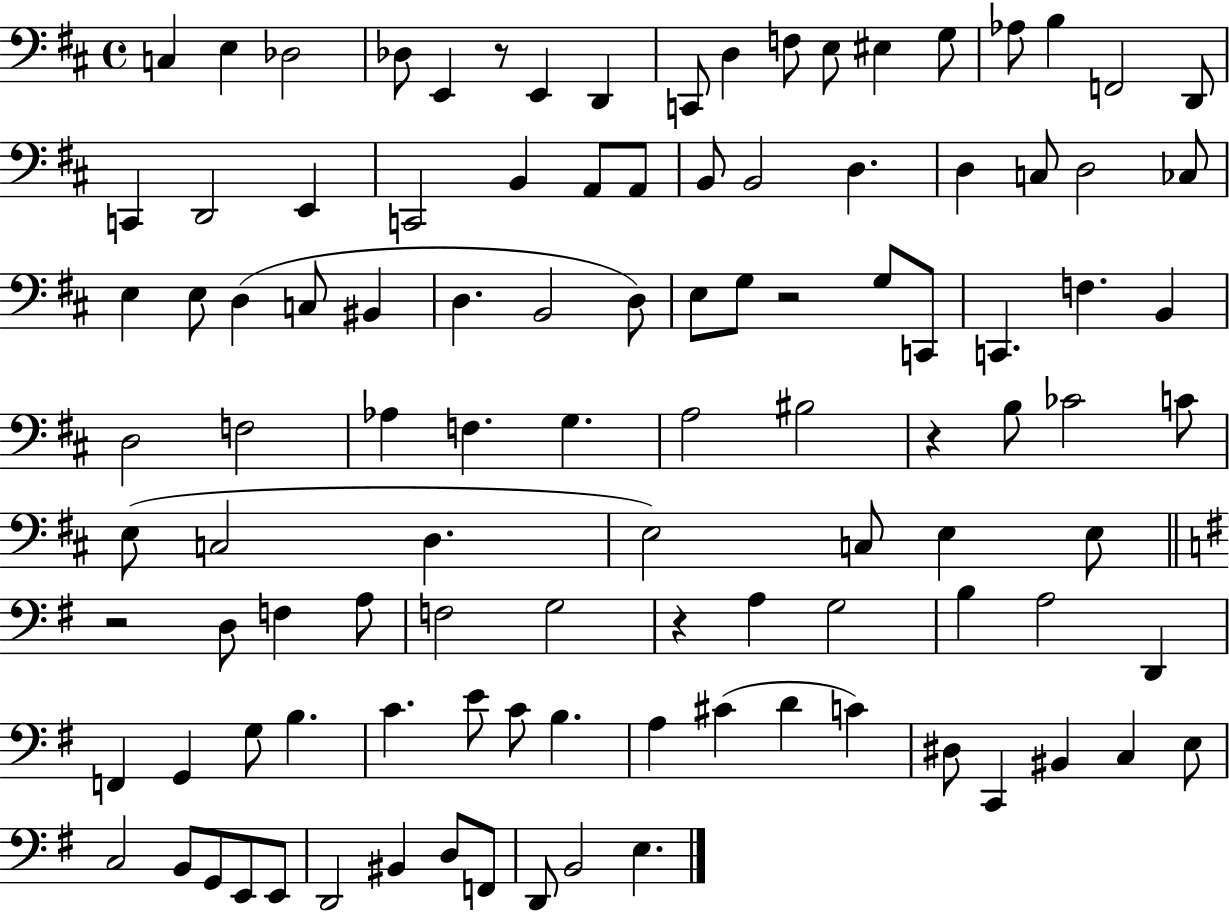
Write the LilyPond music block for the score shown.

{
  \clef bass
  \time 4/4
  \defaultTimeSignature
  \key d \major
  c4 e4 des2 | des8 e,4 r8 e,4 d,4 | c,8 d4 f8 e8 eis4 g8 | aes8 b4 f,2 d,8 | \break c,4 d,2 e,4 | c,2 b,4 a,8 a,8 | b,8 b,2 d4. | d4 c8 d2 ces8 | \break e4 e8 d4( c8 bis,4 | d4. b,2 d8) | e8 g8 r2 g8 c,8 | c,4. f4. b,4 | \break d2 f2 | aes4 f4. g4. | a2 bis2 | r4 b8 ces'2 c'8 | \break e8( c2 d4. | e2) c8 e4 e8 | \bar "||" \break \key g \major r2 d8 f4 a8 | f2 g2 | r4 a4 g2 | b4 a2 d,4 | \break f,4 g,4 g8 b4. | c'4. e'8 c'8 b4. | a4 cis'4( d'4 c'4) | dis8 c,4 bis,4 c4 e8 | \break c2 b,8 g,8 e,8 e,8 | d,2 bis,4 d8 f,8 | d,8 b,2 e4. | \bar "|."
}